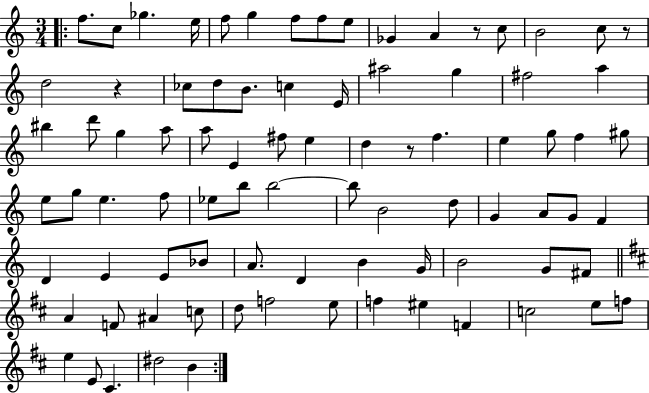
X:1
T:
M:3/4
L:1/8
K:C
|: f3/2 c _g3 e/2 | f g2 f f e | _G2 A2 z c | B4 c z |
d4 z2 | _c d B3/2 =c2 E/2 | ^a4 g2 | ^f4 a2 |
^b2 d' g2 a | a E2 ^f e2 | d2 z f3 | e2 g f2 ^g |
e g e3 f | _e b b4- | b B4 d | G2 A G F2 |
D2 E2 E _B | A3/2 D2 B2 G/2 | B4 G ^F ||
K:D
A2 =F ^A2 =c | d =f4 e | =f2 ^e2 =F2 | =c4 e =f |
e2 E C3 | ^d4 B2 :|